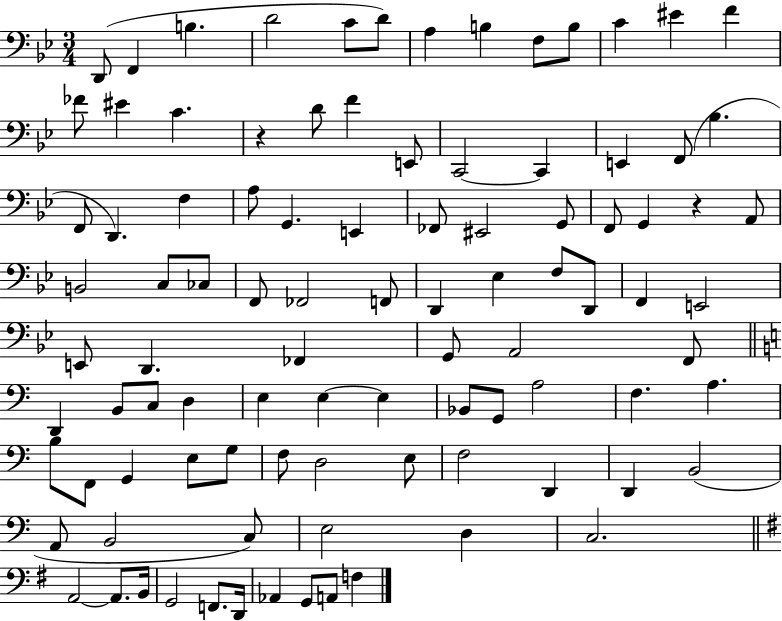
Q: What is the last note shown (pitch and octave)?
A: F3